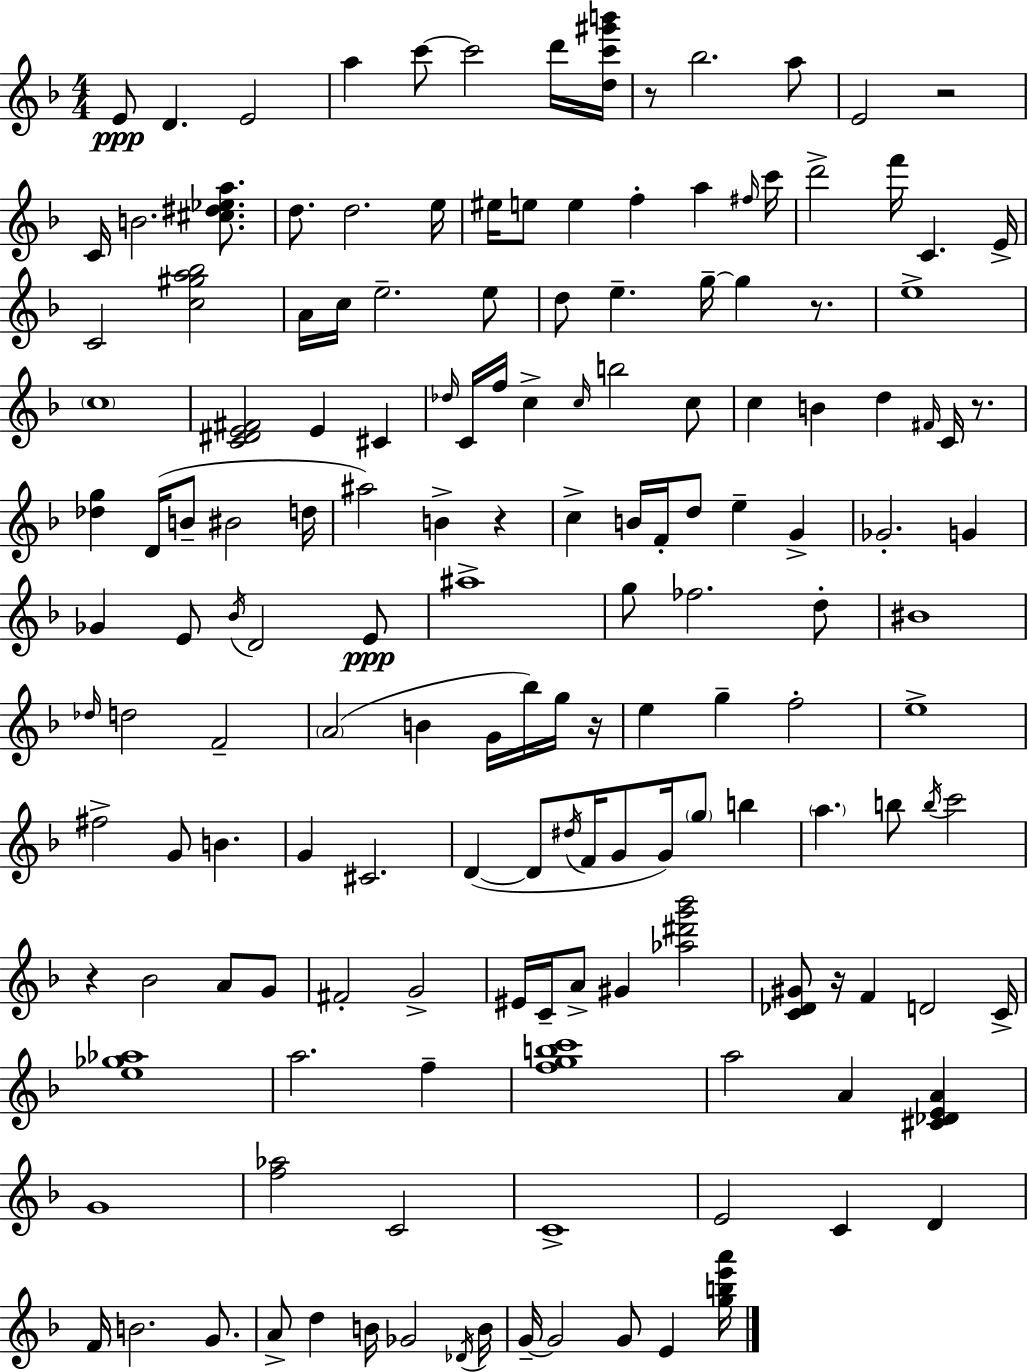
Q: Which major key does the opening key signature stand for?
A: F major